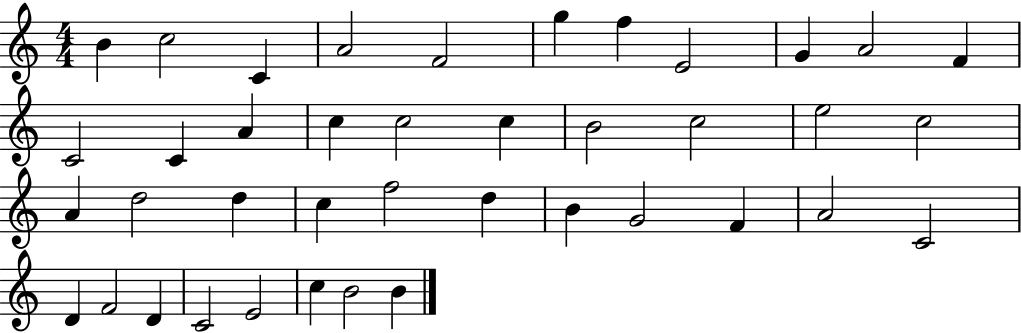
X:1
T:
M:4/4
L:1/8
K:C
B2 c4 C2 | A4 F4 | g2 f2 E4 | G2 A4 F2 |
C4 C2 A2 | c2 c4 c2 | B4 c4 | e4 c4 |
A2 d4 d2 | c2 f4 d2 | B2 G4 F2 | A4 C4 |
D2 F4 D2 | C4 E4 | c2 B4 B2 |]